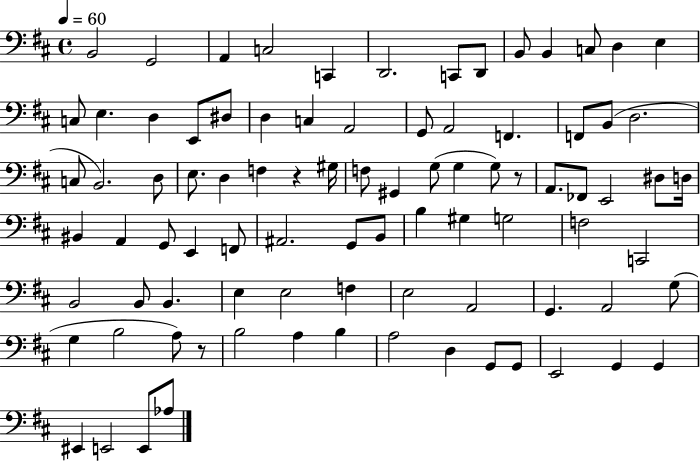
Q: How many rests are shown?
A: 3